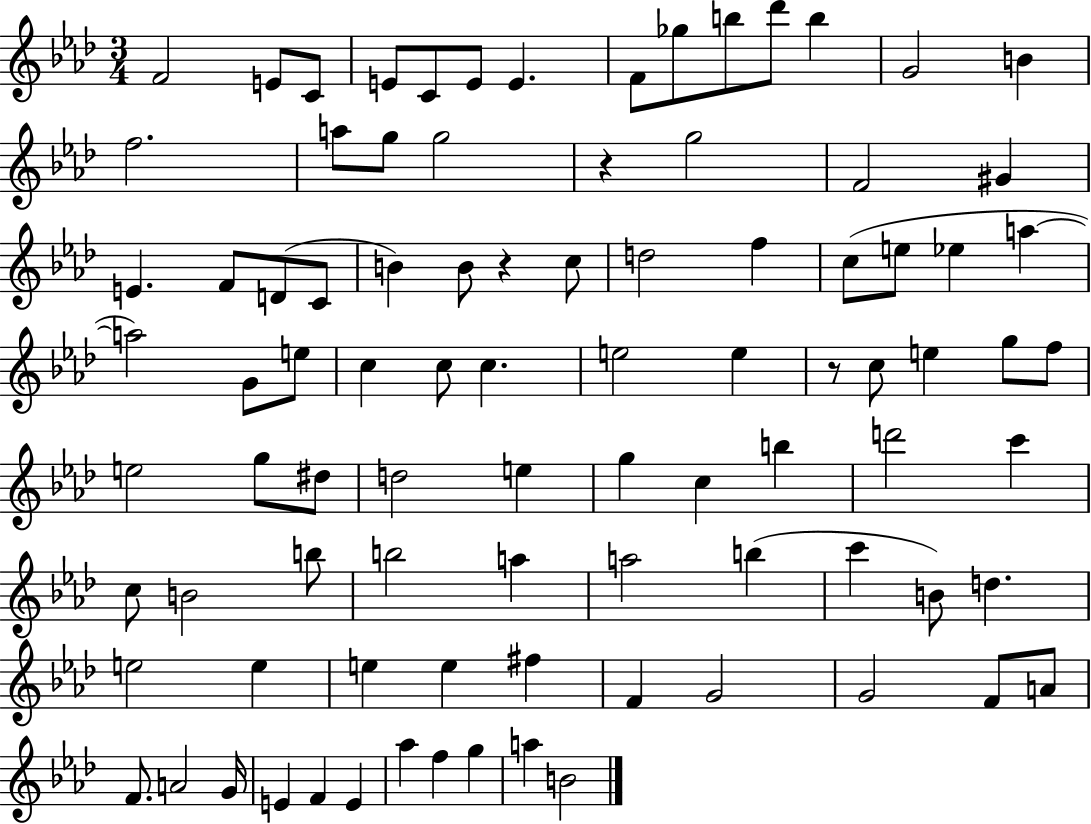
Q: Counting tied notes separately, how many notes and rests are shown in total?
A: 90